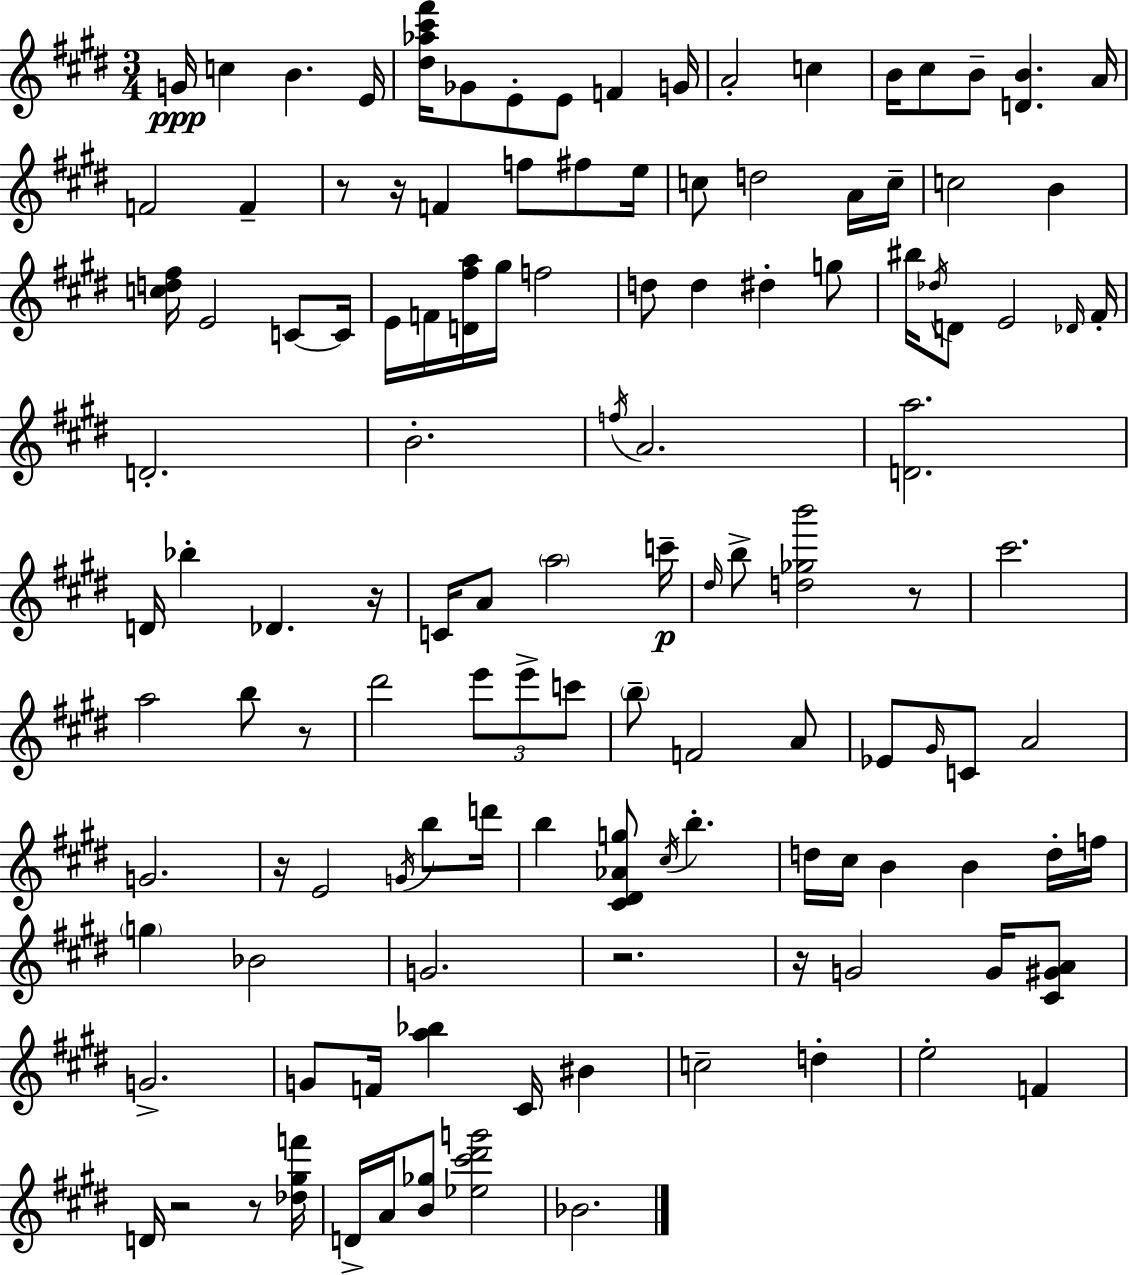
G4/s C5/q B4/q. E4/s [D#5,Ab5,C#6,F#6]/s Gb4/e E4/e E4/e F4/q G4/s A4/h C5/q B4/s C#5/e B4/e [D4,B4]/q. A4/s F4/h F4/q R/e R/s F4/q F5/e F#5/e E5/s C5/e D5/h A4/s C5/s C5/h B4/q [C5,D5,F#5]/s E4/h C4/e C4/s E4/s F4/s [D4,F#5,A5]/s G#5/s F5/h D5/e D5/q D#5/q G5/e B#5/s {Db5/s} D4/e E4/h {Db4/s} F#4/s D4/h. B4/h. {F5/s} A4/h. [D4,A5]/h. D4/s Bb5/q Db4/q. R/s C4/s A4/e A5/h C6/s {D#5/s} B5/e [D5,Gb5,B6]/h R/e C#6/h. A5/h B5/e R/e D#6/h 3(E6/e E6/e C6/e) B5/e F4/h A4/e Eb4/e {G#4/s} C4/e A4/h G4/h. R/s E4/h {G4/s} B5/e D6/s B5/q [C#4,D#4,Ab4,G5]/e {C#5/s} B5/q. D5/s C#5/s B4/q B4/q D5/s F5/s G5/q Bb4/h G4/h. R/h. R/s G4/h G4/s [C#4,G#4,A4]/e G4/h. G4/e F4/s [A5,Bb5]/q C#4/s B#4/q C5/h D5/q E5/h F4/q D4/s R/h R/e [Db5,G#5,F6]/s D4/s A4/s [B4,Gb5]/e [Eb5,C#6,D#6,G6]/h Bb4/h.